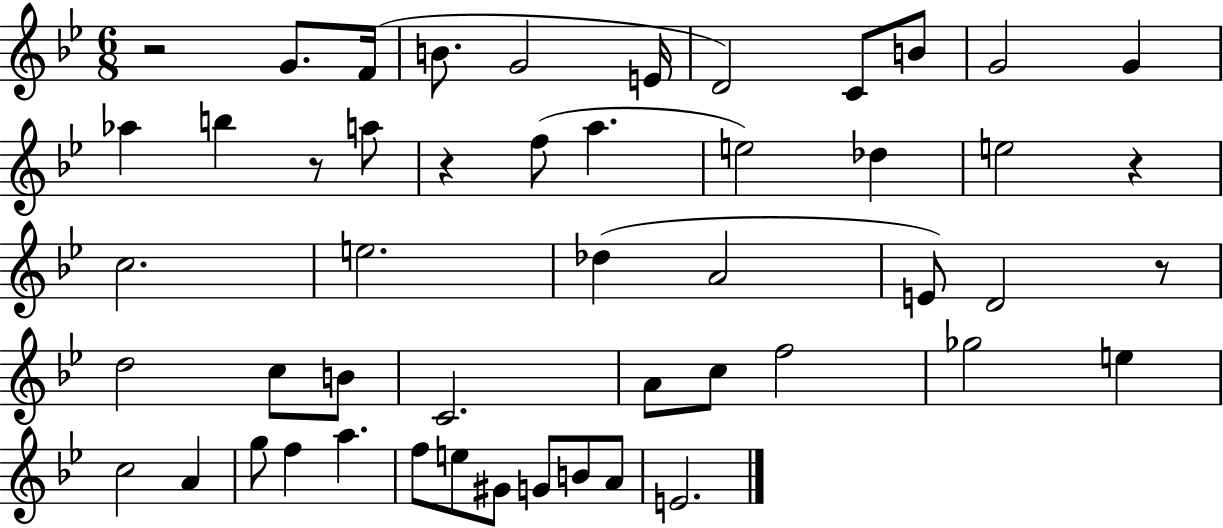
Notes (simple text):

R/h G4/e. F4/s B4/e. G4/h E4/s D4/h C4/e B4/e G4/h G4/q Ab5/q B5/q R/e A5/e R/q F5/e A5/q. E5/h Db5/q E5/h R/q C5/h. E5/h. Db5/q A4/h E4/e D4/h R/e D5/h C5/e B4/e C4/h. A4/e C5/e F5/h Gb5/h E5/q C5/h A4/q G5/e F5/q A5/q. F5/e E5/e G#4/e G4/e B4/e A4/e E4/h.